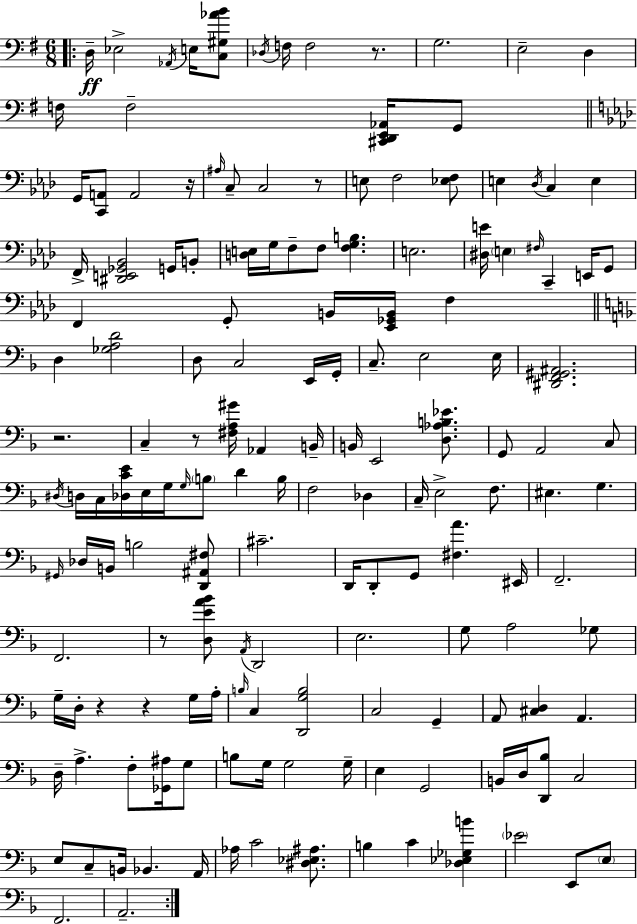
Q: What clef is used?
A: bass